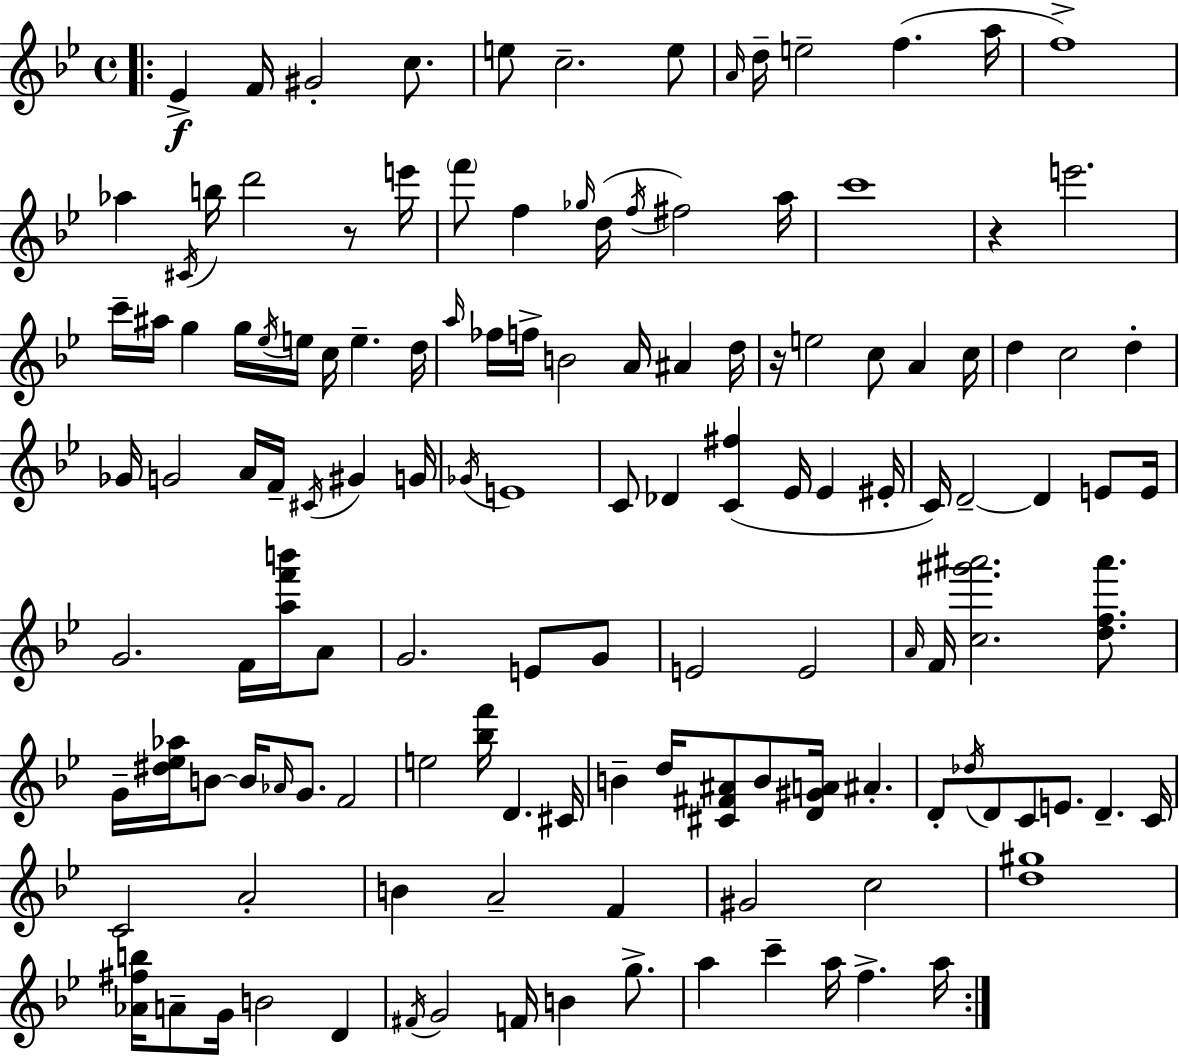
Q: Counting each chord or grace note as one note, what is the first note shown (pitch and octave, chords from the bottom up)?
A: Eb4